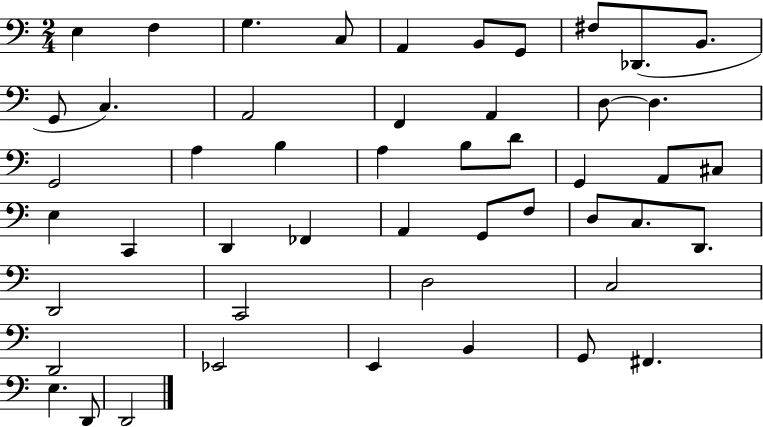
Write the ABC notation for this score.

X:1
T:
M:2/4
L:1/8
K:C clef=bass
E,2 F,2 | G,3 C, | A,,2 B,, G,, | ^F, (_D,,3/2 B,,3/2 |
G,, C,3) | A,,4 | F,,2 A,,2 | D,- D,3 |
G,,4 | A,2 B,2 | A,2 B, D | G,,2 A,, ^C, |
E,2 C,,2 | D,,2 _F,,2 | A,,2 G,, F, | D, C,3/2 D,,3/2 |
D,,4 | C,,4 | D,4 | C,4 |
D,,4 | _E,,4 | E,,2 B,,2 | G,, ^F,,3 |
E,3 D,, | D,,4 |]